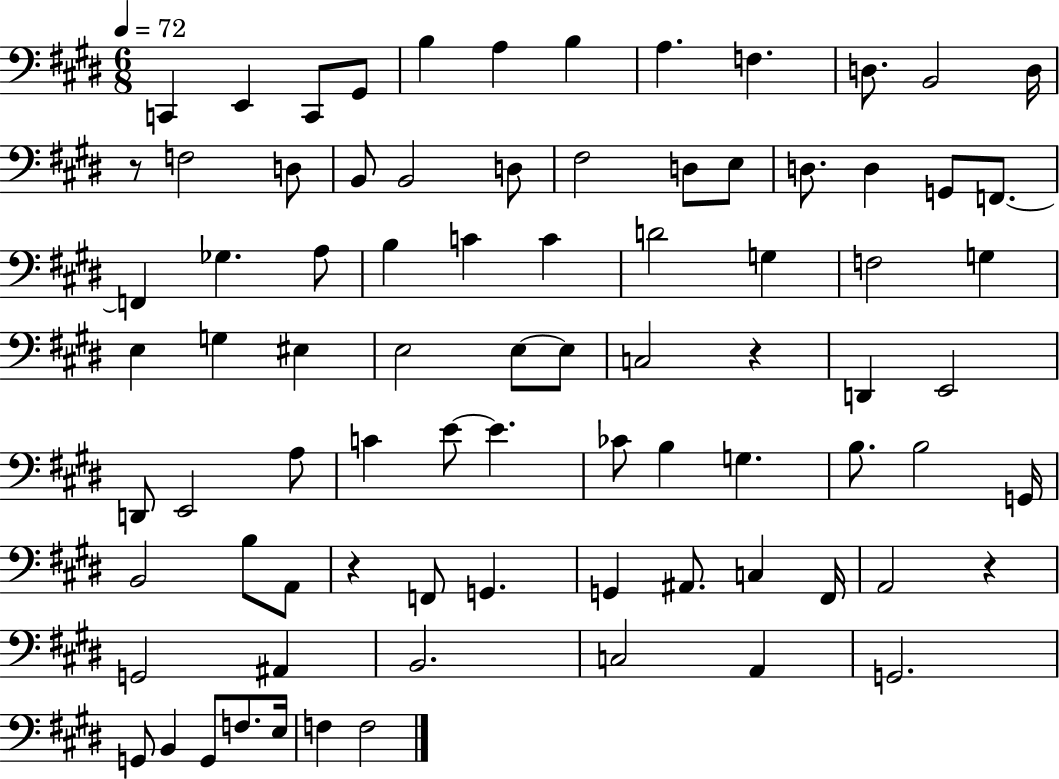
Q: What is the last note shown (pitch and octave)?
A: F3